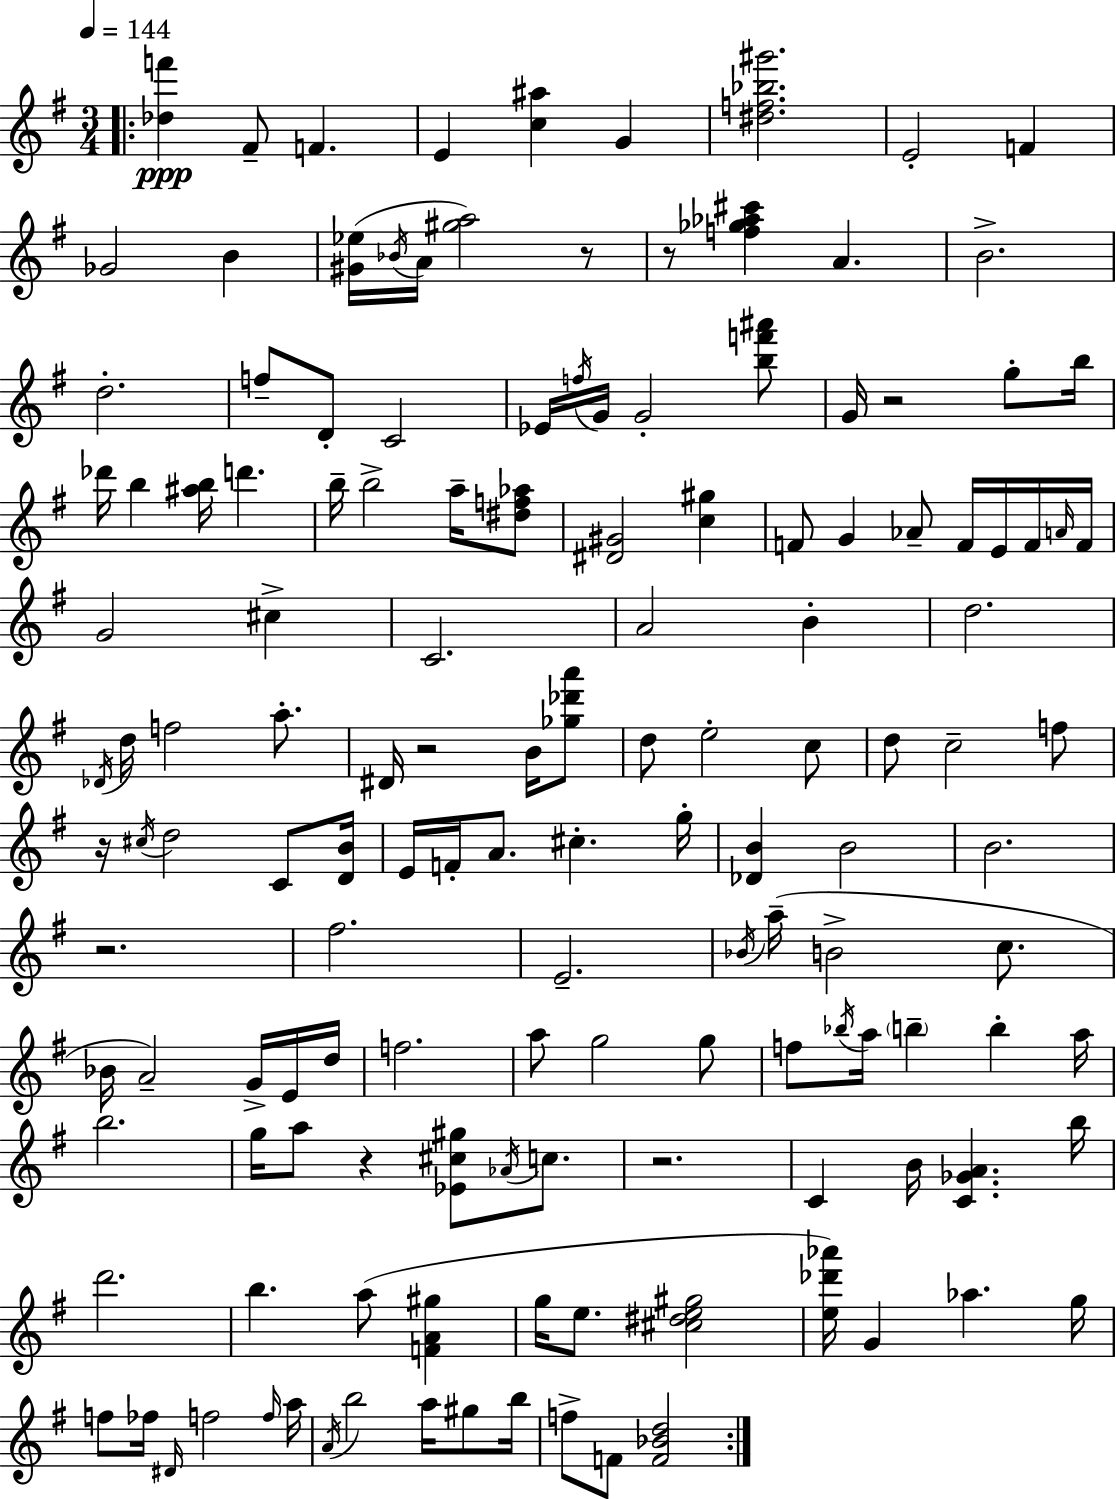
[Db5,F6]/q F#4/e F4/q. E4/q [C5,A#5]/q G4/q [D#5,F5,Bb5,G#6]/h. E4/h F4/q Gb4/h B4/q [G#4,Eb5]/s {Bb4/s} A4/s [G#5,A5]/h R/e R/e [F5,Gb5,Ab5,C#6]/q A4/q. B4/h. D5/h. F5/e D4/e C4/h Eb4/s {F5/s} G4/s G4/h [B5,F6,A#6]/e G4/s R/h G5/e B5/s Db6/s B5/q [A#5,B5]/s D6/q. B5/s B5/h A5/s [D#5,F5,Ab5]/e [D#4,G#4]/h [C5,G#5]/q F4/e G4/q Ab4/e F4/s E4/s F4/s {A4/s} F4/s G4/h C#5/q C4/h. A4/h B4/q D5/h. {Db4/s} D5/s F5/h A5/e. D#4/s R/h B4/s [Gb5,Db6,A6]/e D5/e E5/h C5/e D5/e C5/h F5/e R/s {C#5/s} D5/h C4/e [D4,B4]/s E4/s F4/s A4/e. C#5/q. G5/s [Db4,B4]/q B4/h B4/h. R/h. F#5/h. E4/h. {Bb4/s} A5/s B4/h C5/e. Bb4/s A4/h G4/s E4/s D5/s F5/h. A5/e G5/h G5/e F5/e {Bb5/s} A5/s B5/q B5/q A5/s B5/h. G5/s A5/e R/q [Eb4,C#5,G#5]/e {Ab4/s} C5/e. R/h. C4/q B4/s [C4,Gb4,A4]/q. B5/s D6/h. B5/q. A5/e [F4,A4,G#5]/q G5/s E5/e. [C#5,D#5,E5,G#5]/h [E5,Db6,Ab6]/s G4/q Ab5/q. G5/s F5/e Fb5/s {D#4/s} F5/h {F5/s} A5/s {A4/s} B5/h A5/s G#5/e B5/s F5/e F4/e [F4,Bb4,D5]/h